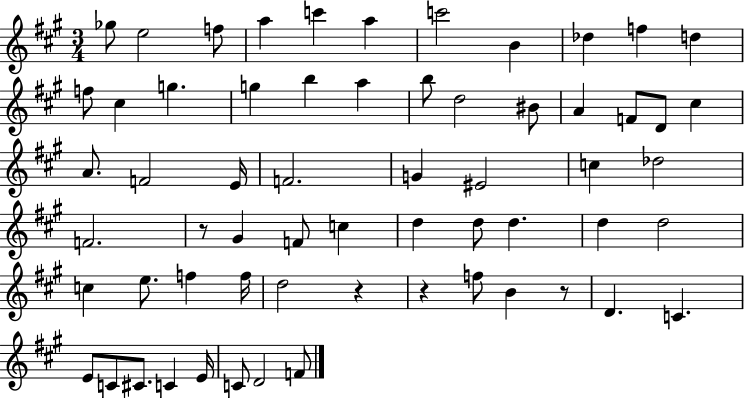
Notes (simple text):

Gb5/e E5/h F5/e A5/q C6/q A5/q C6/h B4/q Db5/q F5/q D5/q F5/e C#5/q G5/q. G5/q B5/q A5/q B5/e D5/h B#4/e A4/q F4/e D4/e C#5/q A4/e. F4/h E4/s F4/h. G4/q E#4/h C5/q Db5/h F4/h. R/e G#4/q F4/e C5/q D5/q D5/e D5/q. D5/q D5/h C5/q E5/e. F5/q F5/s D5/h R/q R/q F5/e B4/q R/e D4/q. C4/q. E4/e C4/e C#4/e. C4/q E4/s C4/e D4/h F4/e